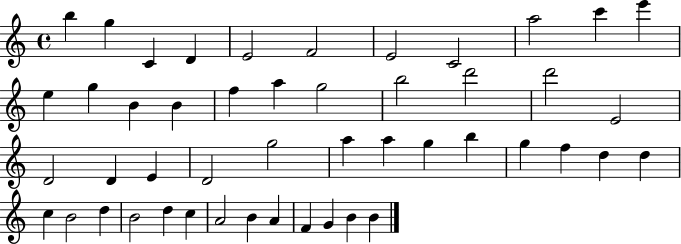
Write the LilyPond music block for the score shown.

{
  \clef treble
  \time 4/4
  \defaultTimeSignature
  \key c \major
  b''4 g''4 c'4 d'4 | e'2 f'2 | e'2 c'2 | a''2 c'''4 e'''4 | \break e''4 g''4 b'4 b'4 | f''4 a''4 g''2 | b''2 d'''2 | d'''2 e'2 | \break d'2 d'4 e'4 | d'2 g''2 | a''4 a''4 g''4 b''4 | g''4 f''4 d''4 d''4 | \break c''4 b'2 d''4 | b'2 d''4 c''4 | a'2 b'4 a'4 | f'4 g'4 b'4 b'4 | \break \bar "|."
}